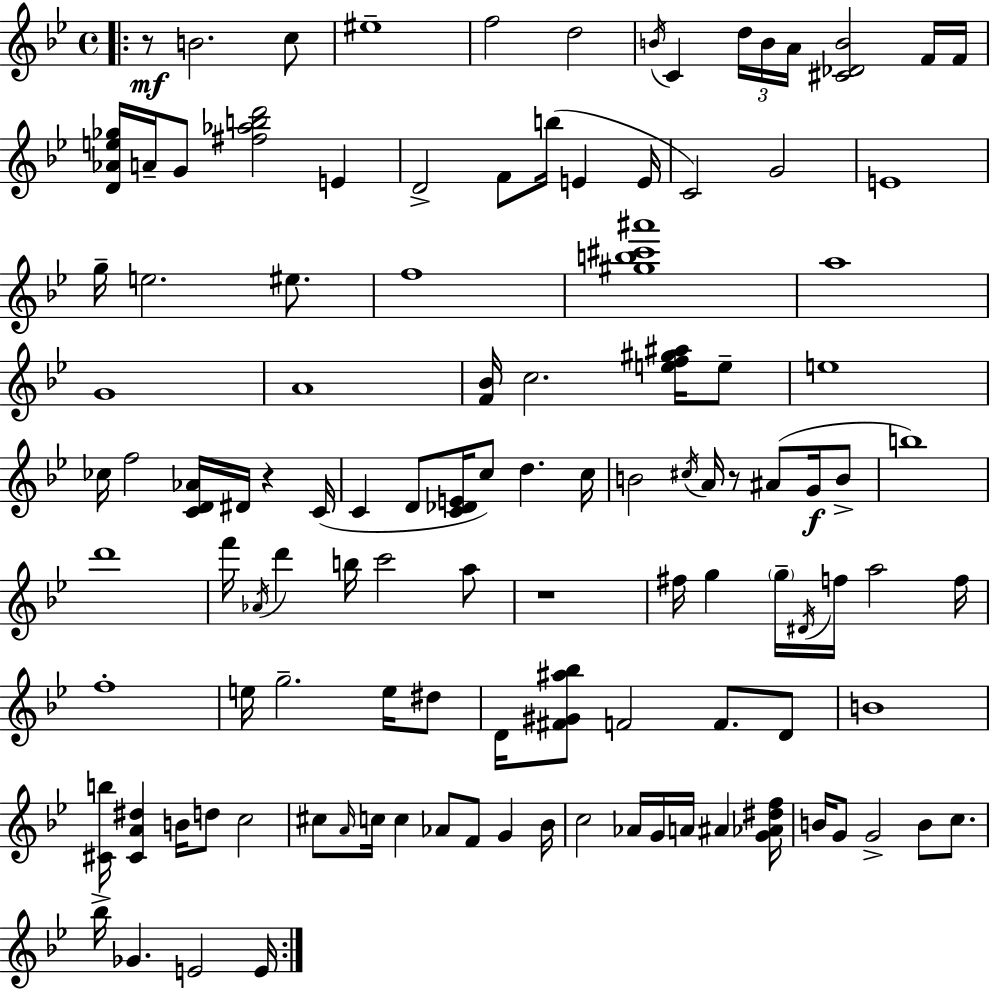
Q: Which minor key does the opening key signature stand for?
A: G minor